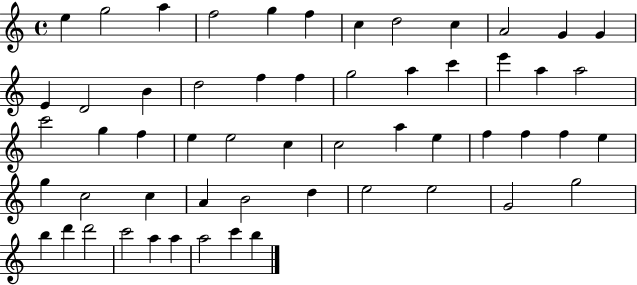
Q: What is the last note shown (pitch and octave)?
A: B5